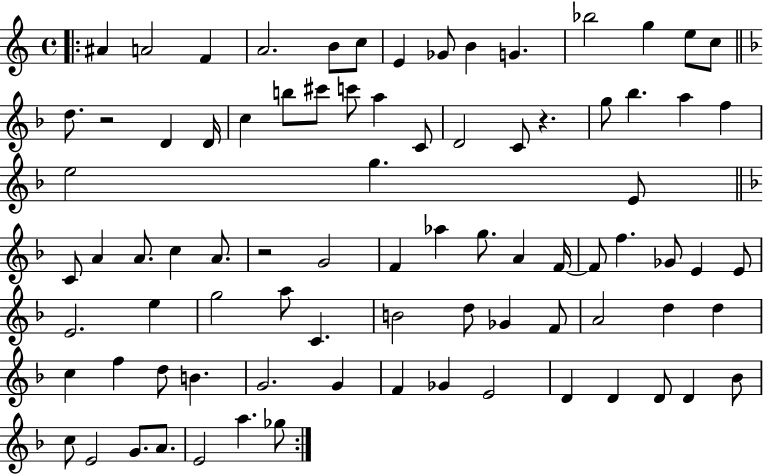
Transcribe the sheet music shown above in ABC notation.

X:1
T:
M:C
L:1/8
K:C
|: ^A2 =A4 F2 | A6 B c | E2 _G B2 =G3 | _b4 g2 e c ||
K:F
d3/2 z4 D2 D/2 | c2 =b ^c' =c' a2 =C | D4 C z3 | g b3 a2 f2 |
e4 g3 E ||
K:Dm
C A2 A3/2 c2 A3/2 | z4 G4 | F2 _a2 g3/2 =A2 F/2- | F f3 _G E2 E |
E6 e2 | g4 a C3 | =B4 d _G2 F | A4 d2 d2 |
c2 f2 d =B3 | G6 G2 | F2 _G2 E4 | D2 D2 D D2 B |
c E4 G3/2 A3/2 | E4 a3 _g :|